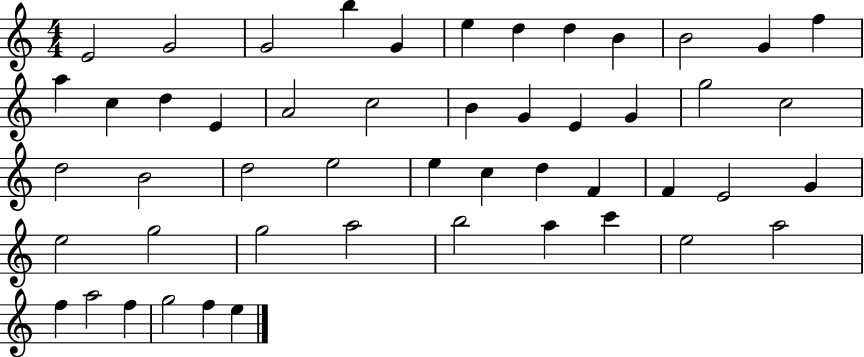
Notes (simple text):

E4/h G4/h G4/h B5/q G4/q E5/q D5/q D5/q B4/q B4/h G4/q F5/q A5/q C5/q D5/q E4/q A4/h C5/h B4/q G4/q E4/q G4/q G5/h C5/h D5/h B4/h D5/h E5/h E5/q C5/q D5/q F4/q F4/q E4/h G4/q E5/h G5/h G5/h A5/h B5/h A5/q C6/q E5/h A5/h F5/q A5/h F5/q G5/h F5/q E5/q